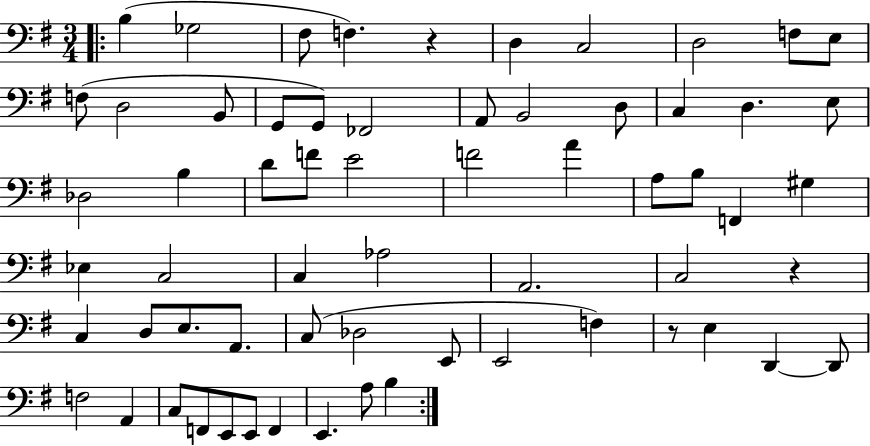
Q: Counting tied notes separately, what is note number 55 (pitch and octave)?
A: E2